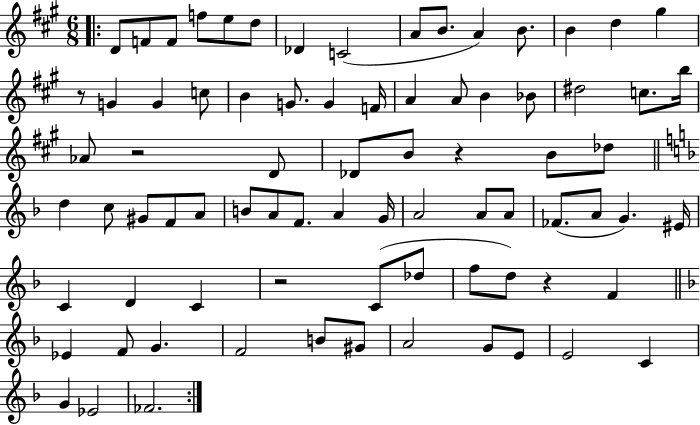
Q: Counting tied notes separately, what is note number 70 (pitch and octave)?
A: E4